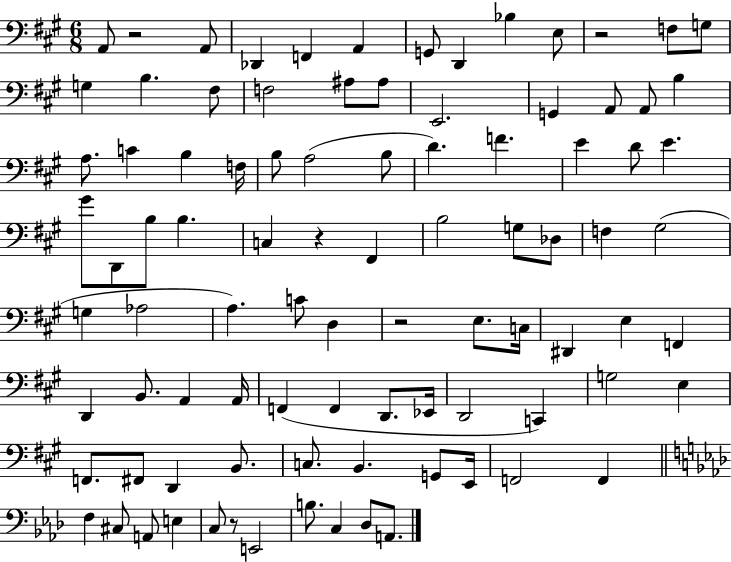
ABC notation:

X:1
T:
M:6/8
L:1/8
K:A clef=bass
A,, z4 A,, | _D,,2 =F,,2 A,,2 | =G,, D,,2 _B,2 E, | z4 =F, =G, |
=G,2 B,3 F, | =F,4 ^A, ^A, | E,,6 | =G,,2 A,, A,, B,2 |
A,3/2 =C2 B,2 =F,/2 | B, (A,4 B, | D3) =F3 | E2 D E3 |
G D,, B, B,3 | =C,2 z2 F,,2 | B,4 =G, _D, | =F,2 (G,4 |
=G,2 _A,4 | A,3) =C D,2 | z4 E,3/2 =C,/2 | ^D,,2 E,2 =F,,2 |
D,,2 B,,3/2 A,,2 A,,/2 | (=F,,2 =F,,2 D,,3/2 _E,,/2 | D,,4 =C,,2) | =G,4 E,2 |
=F,,3/2 ^F,, D,,2 B,,3/2 | =C,3/2 B,,3 =G,, E,,/2 | =F,,4 =F,,2 ||
K:Ab clef=bass
F,2 ^C, =A,, =E,2 | C, z =E,,4 | =B,3/2 C,2 D, =A,,3/2 |]